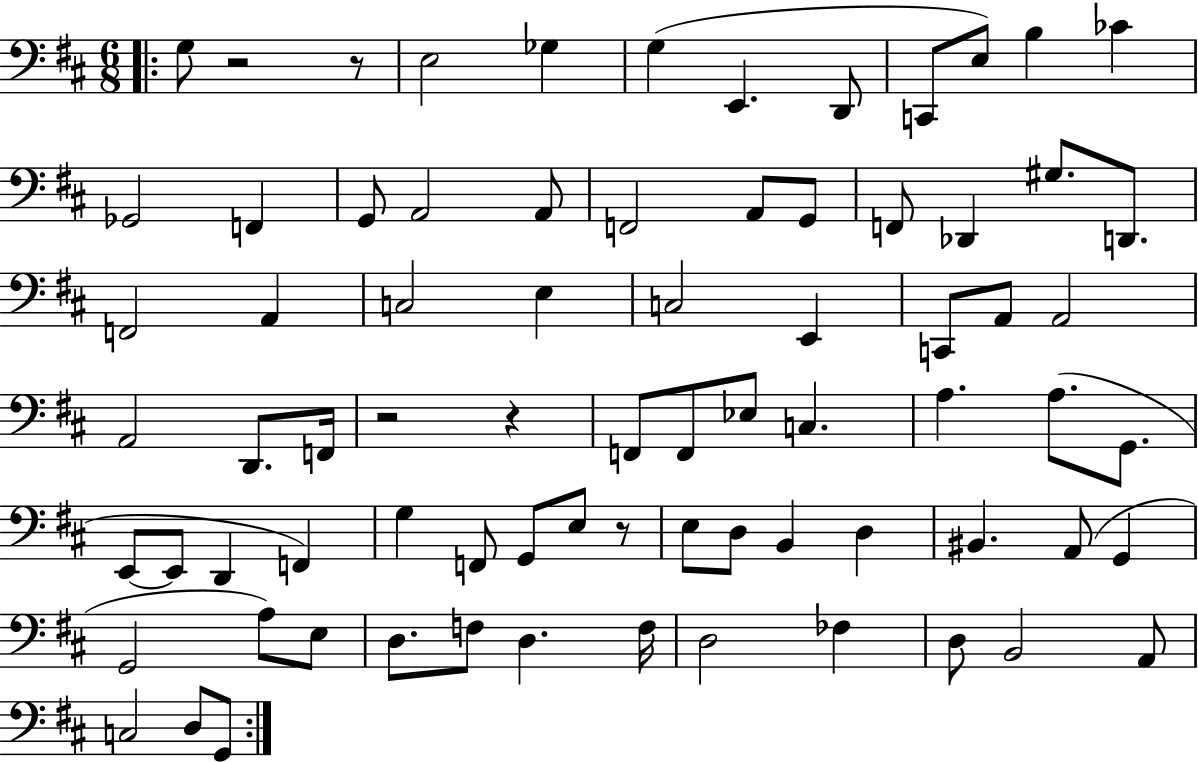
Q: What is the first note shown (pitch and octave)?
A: G3